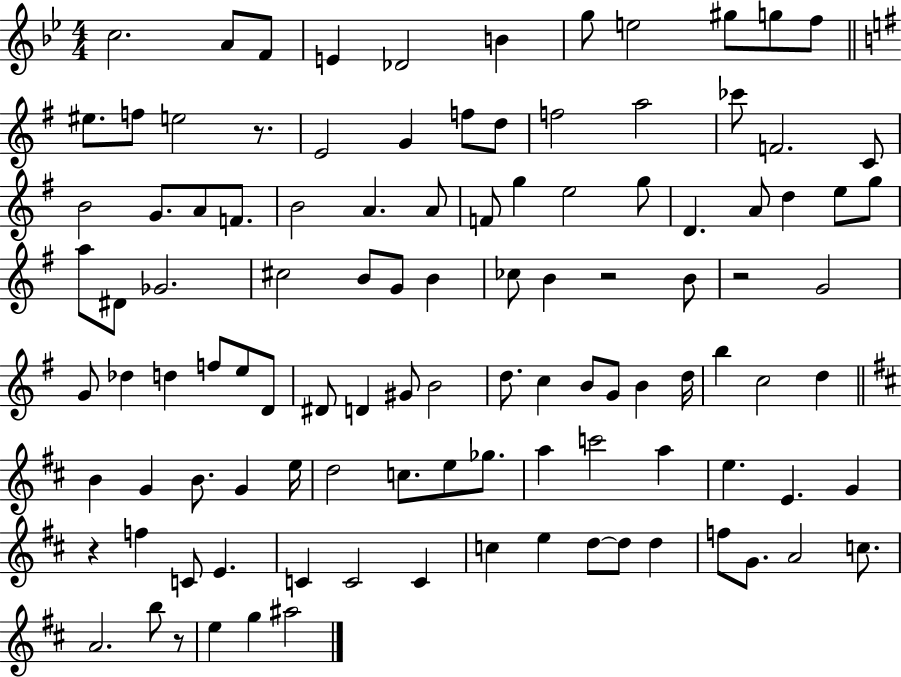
C5/h. A4/e F4/e E4/q Db4/h B4/q G5/e E5/h G#5/e G5/e F5/e E#5/e. F5/e E5/h R/e. E4/h G4/q F5/e D5/e F5/h A5/h Cb6/e F4/h. C4/e B4/h G4/e. A4/e F4/e. B4/h A4/q. A4/e F4/e G5/q E5/h G5/e D4/q. A4/e D5/q E5/e G5/e A5/e D#4/e Gb4/h. C#5/h B4/e G4/e B4/q Cb5/e B4/q R/h B4/e R/h G4/h G4/e Db5/q D5/q F5/e E5/e D4/e D#4/e D4/q G#4/e B4/h D5/e. C5/q B4/e G4/e B4/q D5/s B5/q C5/h D5/q B4/q G4/q B4/e. G4/q E5/s D5/h C5/e. E5/e Gb5/e. A5/q C6/h A5/q E5/q. E4/q. G4/q R/q F5/q C4/e E4/q. C4/q C4/h C4/q C5/q E5/q D5/e D5/e D5/q F5/e G4/e. A4/h C5/e. A4/h. B5/e R/e E5/q G5/q A#5/h